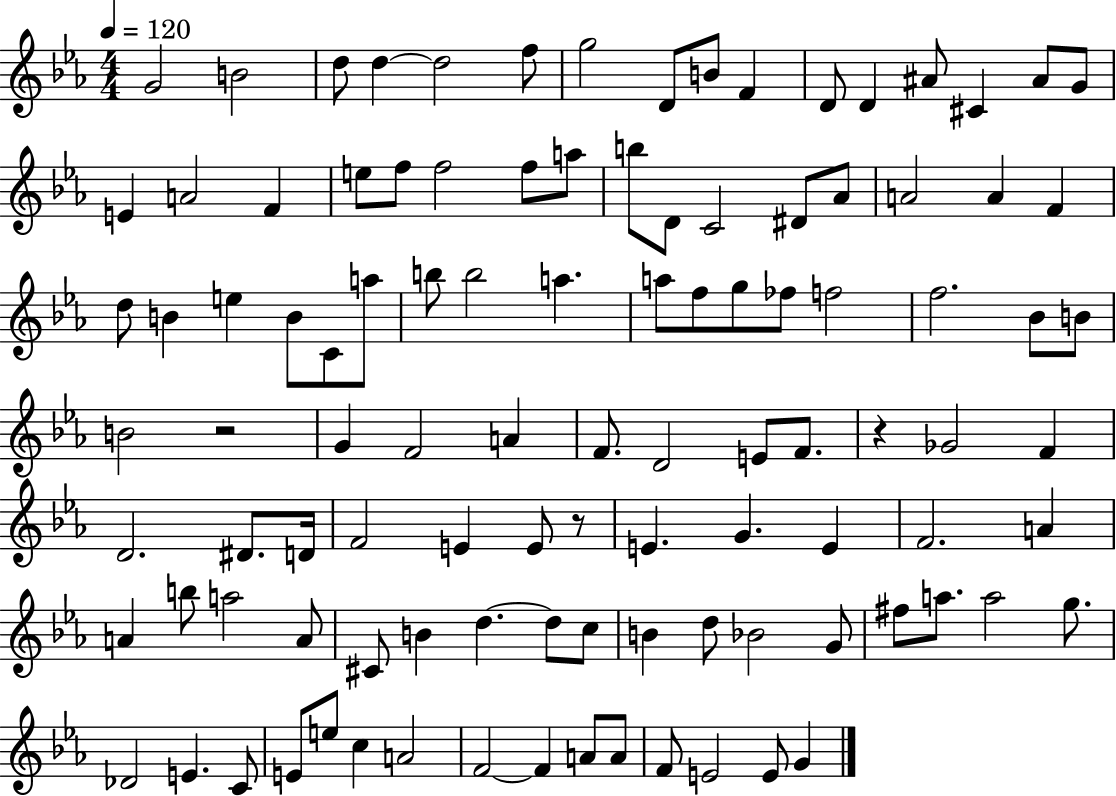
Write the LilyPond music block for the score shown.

{
  \clef treble
  \numericTimeSignature
  \time 4/4
  \key ees \major
  \tempo 4 = 120
  g'2 b'2 | d''8 d''4~ d''2 f''8 | g''2 d'8 b'8 f'4 | d'8 d'4 ais'8 cis'4 ais'8 g'8 | \break e'4 a'2 f'4 | e''8 f''8 f''2 f''8 a''8 | b''8 d'8 c'2 dis'8 aes'8 | a'2 a'4 f'4 | \break d''8 b'4 e''4 b'8 c'8 a''8 | b''8 b''2 a''4. | a''8 f''8 g''8 fes''8 f''2 | f''2. bes'8 b'8 | \break b'2 r2 | g'4 f'2 a'4 | f'8. d'2 e'8 f'8. | r4 ges'2 f'4 | \break d'2. dis'8. d'16 | f'2 e'4 e'8 r8 | e'4. g'4. e'4 | f'2. a'4 | \break a'4 b''8 a''2 a'8 | cis'8 b'4 d''4.~ d''8 c''8 | b'4 d''8 bes'2 g'8 | fis''8 a''8. a''2 g''8. | \break des'2 e'4. c'8 | e'8 e''8 c''4 a'2 | f'2~ f'4 a'8 a'8 | f'8 e'2 e'8 g'4 | \break \bar "|."
}